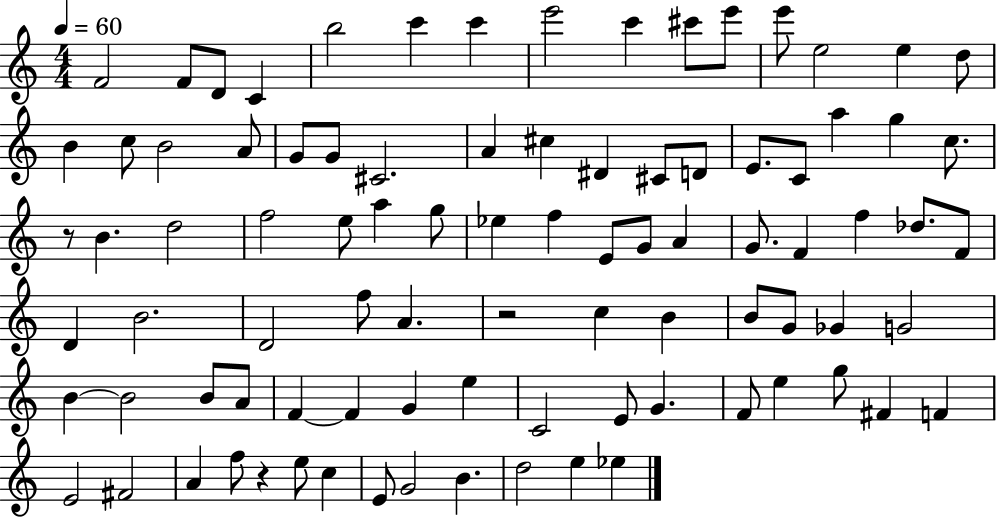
{
  \clef treble
  \numericTimeSignature
  \time 4/4
  \key c \major
  \tempo 4 = 60
  f'2 f'8 d'8 c'4 | b''2 c'''4 c'''4 | e'''2 c'''4 cis'''8 e'''8 | e'''8 e''2 e''4 d''8 | \break b'4 c''8 b'2 a'8 | g'8 g'8 cis'2. | a'4 cis''4 dis'4 cis'8 d'8 | e'8. c'8 a''4 g''4 c''8. | \break r8 b'4. d''2 | f''2 e''8 a''4 g''8 | ees''4 f''4 e'8 g'8 a'4 | g'8. f'4 f''4 des''8. f'8 | \break d'4 b'2. | d'2 f''8 a'4. | r2 c''4 b'4 | b'8 g'8 ges'4 g'2 | \break b'4~ b'2 b'8 a'8 | f'4~ f'4 g'4 e''4 | c'2 e'8 g'4. | f'8 e''4 g''8 fis'4 f'4 | \break e'2 fis'2 | a'4 f''8 r4 e''8 c''4 | e'8 g'2 b'4. | d''2 e''4 ees''4 | \break \bar "|."
}